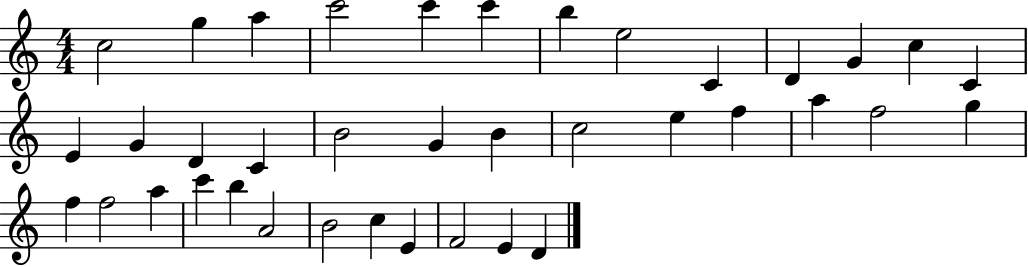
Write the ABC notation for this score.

X:1
T:
M:4/4
L:1/8
K:C
c4 g2 a2 | c'4 c'2 c'2 | b2 e4 C2 | D2 G2 c2 C2 |
E2 G2 D2 C2 | B4 G2 B2 | c4 e2 f2 | a2 f4 g2 |
f2 f4 a2 | c'2 b2 A4 | B4 c2 E2 | F4 E2 D2 |]